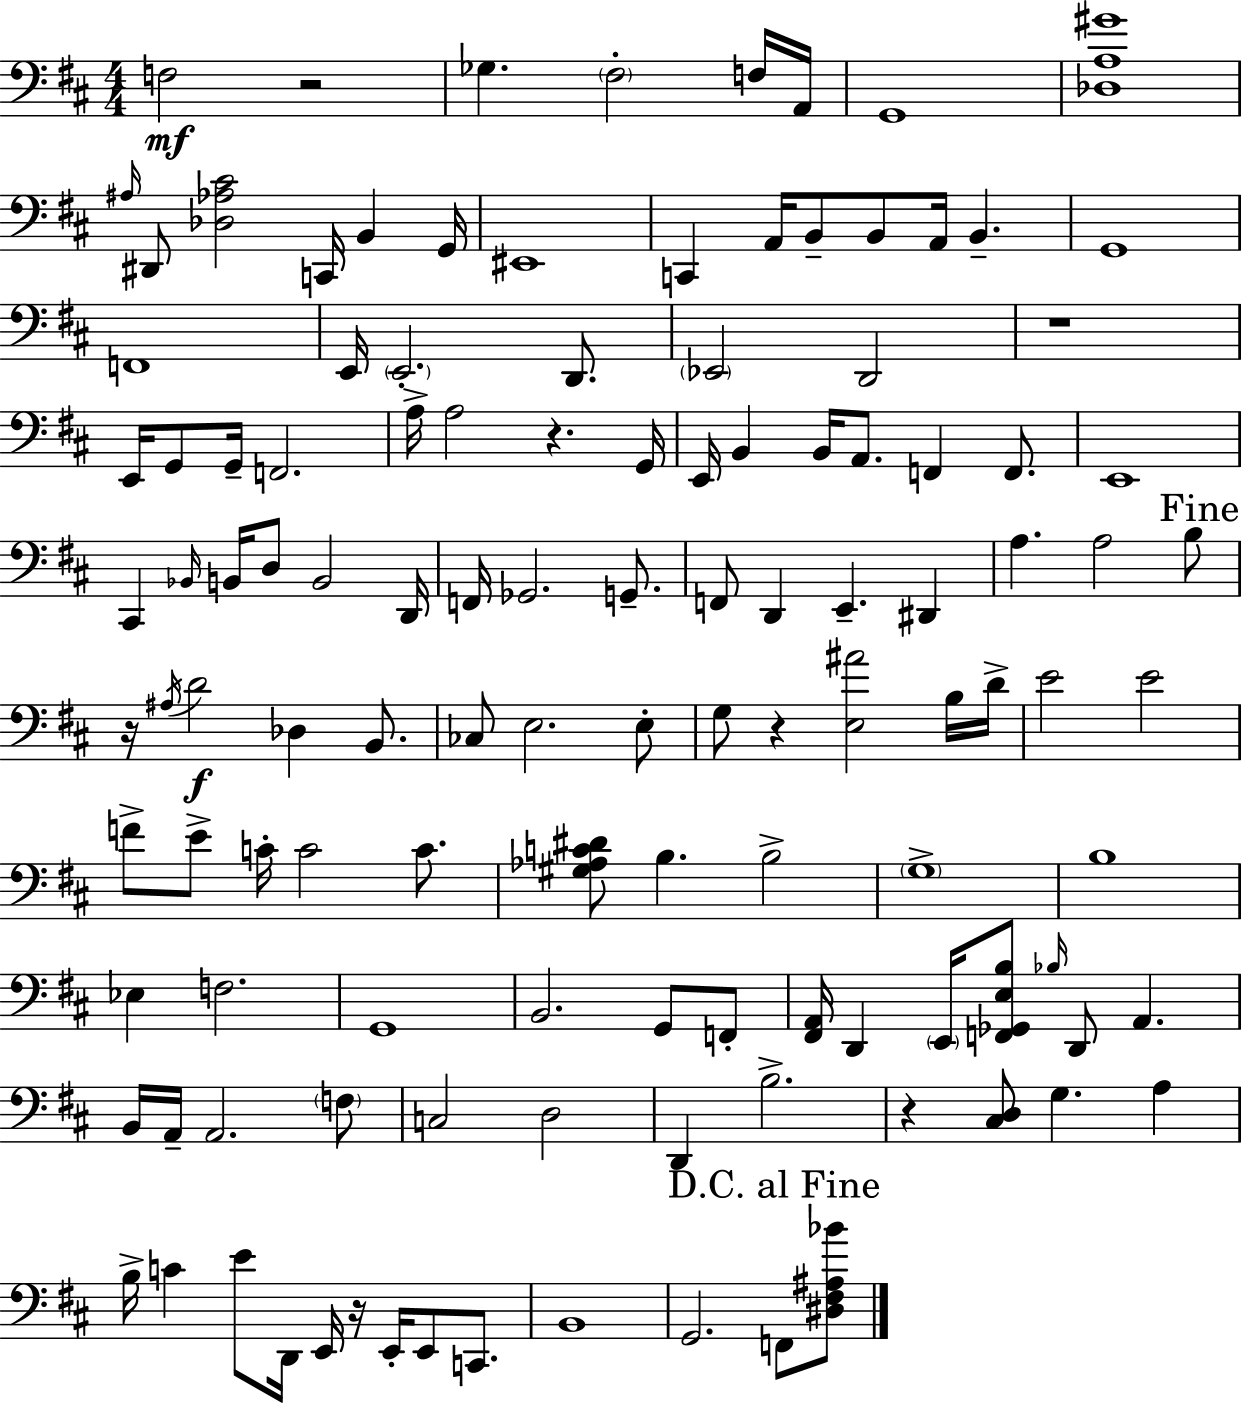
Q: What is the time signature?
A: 4/4